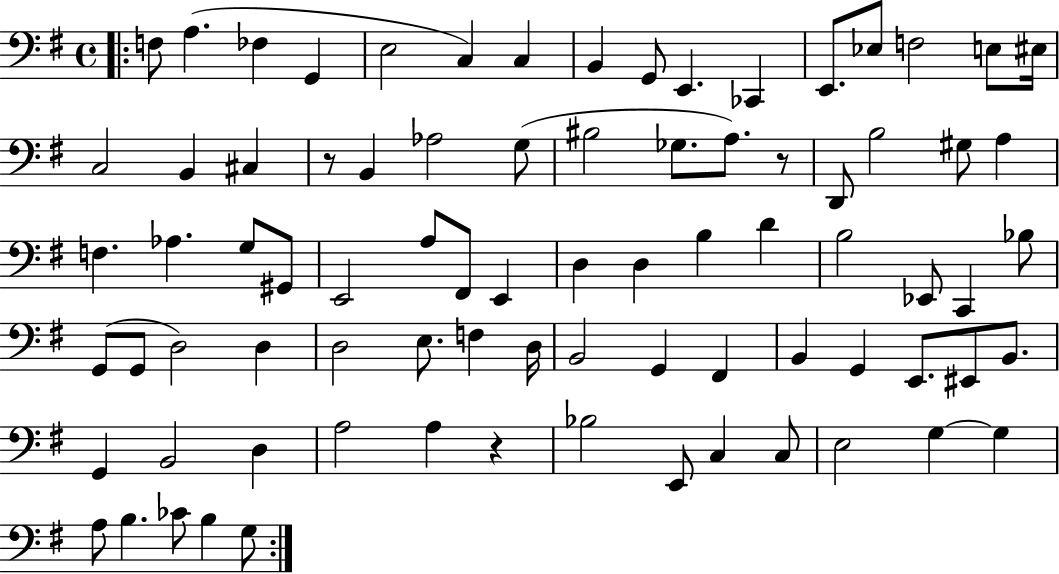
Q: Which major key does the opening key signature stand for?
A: G major